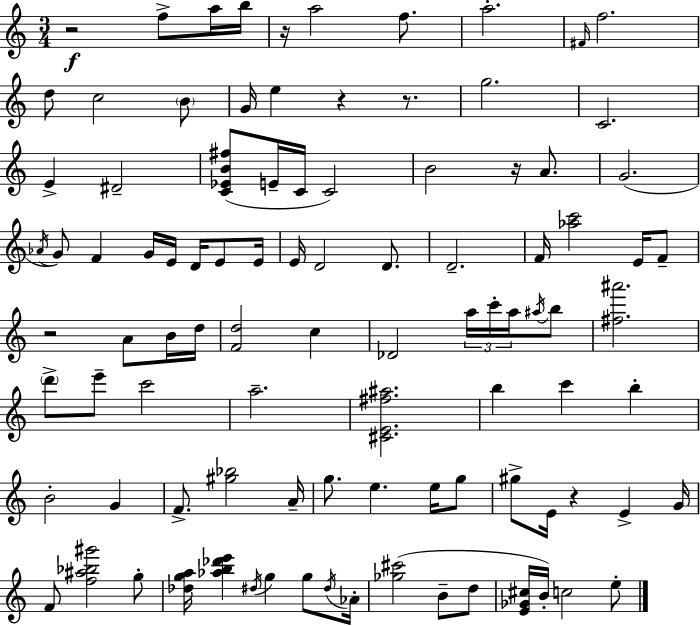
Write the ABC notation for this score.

X:1
T:
M:3/4
L:1/8
K:C
!f!z4 !accent!f a/2 b/2 | z/2 a4 f3/2 | .a6 | {^F/2} =f6 |
d c4 B | G/2 e2 z2 z3/2 | g6 | C6 |
!accent!E2 !tenuto!^D4 | ([C_EB^f] !tenuto!=E/2 C/2 C4) | B4 z/2 A3/2 | (G6 |
{/_A/2} G) F2 G/2 E/2 D/2 E E/2 | E/2 D4 D3/2 | !tenuto!D6 | F/2 [_ac']4 E/2 !tenuto!F |
z4 A B/2 d/2 | [Fd]4 c2 | _D4 (3a/2 .c'/2 a/2 {/^a/2} b | [^f^a']6 |
!accent!d' !tenuto!e' c'4 | !tenuto!a6 | [^CE^f^a]6 | b2 c'2 .b2 |
.B4 G2 | !accent!F3/2 [^g_b]4 !tenuto!A/2 | g3/2 e3 e/2 g | !accent!^g E/2 z2 !accent!E2 =G/2 |
F [f^a_b^g']4 .=g | [_dga]/2 [_ab_d'e']2 {/^d/2} g2 g {/^d/2} ._A/2 | ([_g^c']4 !tenuto!B d | [E_G^c]/2 .B/2) =c4 .e |]